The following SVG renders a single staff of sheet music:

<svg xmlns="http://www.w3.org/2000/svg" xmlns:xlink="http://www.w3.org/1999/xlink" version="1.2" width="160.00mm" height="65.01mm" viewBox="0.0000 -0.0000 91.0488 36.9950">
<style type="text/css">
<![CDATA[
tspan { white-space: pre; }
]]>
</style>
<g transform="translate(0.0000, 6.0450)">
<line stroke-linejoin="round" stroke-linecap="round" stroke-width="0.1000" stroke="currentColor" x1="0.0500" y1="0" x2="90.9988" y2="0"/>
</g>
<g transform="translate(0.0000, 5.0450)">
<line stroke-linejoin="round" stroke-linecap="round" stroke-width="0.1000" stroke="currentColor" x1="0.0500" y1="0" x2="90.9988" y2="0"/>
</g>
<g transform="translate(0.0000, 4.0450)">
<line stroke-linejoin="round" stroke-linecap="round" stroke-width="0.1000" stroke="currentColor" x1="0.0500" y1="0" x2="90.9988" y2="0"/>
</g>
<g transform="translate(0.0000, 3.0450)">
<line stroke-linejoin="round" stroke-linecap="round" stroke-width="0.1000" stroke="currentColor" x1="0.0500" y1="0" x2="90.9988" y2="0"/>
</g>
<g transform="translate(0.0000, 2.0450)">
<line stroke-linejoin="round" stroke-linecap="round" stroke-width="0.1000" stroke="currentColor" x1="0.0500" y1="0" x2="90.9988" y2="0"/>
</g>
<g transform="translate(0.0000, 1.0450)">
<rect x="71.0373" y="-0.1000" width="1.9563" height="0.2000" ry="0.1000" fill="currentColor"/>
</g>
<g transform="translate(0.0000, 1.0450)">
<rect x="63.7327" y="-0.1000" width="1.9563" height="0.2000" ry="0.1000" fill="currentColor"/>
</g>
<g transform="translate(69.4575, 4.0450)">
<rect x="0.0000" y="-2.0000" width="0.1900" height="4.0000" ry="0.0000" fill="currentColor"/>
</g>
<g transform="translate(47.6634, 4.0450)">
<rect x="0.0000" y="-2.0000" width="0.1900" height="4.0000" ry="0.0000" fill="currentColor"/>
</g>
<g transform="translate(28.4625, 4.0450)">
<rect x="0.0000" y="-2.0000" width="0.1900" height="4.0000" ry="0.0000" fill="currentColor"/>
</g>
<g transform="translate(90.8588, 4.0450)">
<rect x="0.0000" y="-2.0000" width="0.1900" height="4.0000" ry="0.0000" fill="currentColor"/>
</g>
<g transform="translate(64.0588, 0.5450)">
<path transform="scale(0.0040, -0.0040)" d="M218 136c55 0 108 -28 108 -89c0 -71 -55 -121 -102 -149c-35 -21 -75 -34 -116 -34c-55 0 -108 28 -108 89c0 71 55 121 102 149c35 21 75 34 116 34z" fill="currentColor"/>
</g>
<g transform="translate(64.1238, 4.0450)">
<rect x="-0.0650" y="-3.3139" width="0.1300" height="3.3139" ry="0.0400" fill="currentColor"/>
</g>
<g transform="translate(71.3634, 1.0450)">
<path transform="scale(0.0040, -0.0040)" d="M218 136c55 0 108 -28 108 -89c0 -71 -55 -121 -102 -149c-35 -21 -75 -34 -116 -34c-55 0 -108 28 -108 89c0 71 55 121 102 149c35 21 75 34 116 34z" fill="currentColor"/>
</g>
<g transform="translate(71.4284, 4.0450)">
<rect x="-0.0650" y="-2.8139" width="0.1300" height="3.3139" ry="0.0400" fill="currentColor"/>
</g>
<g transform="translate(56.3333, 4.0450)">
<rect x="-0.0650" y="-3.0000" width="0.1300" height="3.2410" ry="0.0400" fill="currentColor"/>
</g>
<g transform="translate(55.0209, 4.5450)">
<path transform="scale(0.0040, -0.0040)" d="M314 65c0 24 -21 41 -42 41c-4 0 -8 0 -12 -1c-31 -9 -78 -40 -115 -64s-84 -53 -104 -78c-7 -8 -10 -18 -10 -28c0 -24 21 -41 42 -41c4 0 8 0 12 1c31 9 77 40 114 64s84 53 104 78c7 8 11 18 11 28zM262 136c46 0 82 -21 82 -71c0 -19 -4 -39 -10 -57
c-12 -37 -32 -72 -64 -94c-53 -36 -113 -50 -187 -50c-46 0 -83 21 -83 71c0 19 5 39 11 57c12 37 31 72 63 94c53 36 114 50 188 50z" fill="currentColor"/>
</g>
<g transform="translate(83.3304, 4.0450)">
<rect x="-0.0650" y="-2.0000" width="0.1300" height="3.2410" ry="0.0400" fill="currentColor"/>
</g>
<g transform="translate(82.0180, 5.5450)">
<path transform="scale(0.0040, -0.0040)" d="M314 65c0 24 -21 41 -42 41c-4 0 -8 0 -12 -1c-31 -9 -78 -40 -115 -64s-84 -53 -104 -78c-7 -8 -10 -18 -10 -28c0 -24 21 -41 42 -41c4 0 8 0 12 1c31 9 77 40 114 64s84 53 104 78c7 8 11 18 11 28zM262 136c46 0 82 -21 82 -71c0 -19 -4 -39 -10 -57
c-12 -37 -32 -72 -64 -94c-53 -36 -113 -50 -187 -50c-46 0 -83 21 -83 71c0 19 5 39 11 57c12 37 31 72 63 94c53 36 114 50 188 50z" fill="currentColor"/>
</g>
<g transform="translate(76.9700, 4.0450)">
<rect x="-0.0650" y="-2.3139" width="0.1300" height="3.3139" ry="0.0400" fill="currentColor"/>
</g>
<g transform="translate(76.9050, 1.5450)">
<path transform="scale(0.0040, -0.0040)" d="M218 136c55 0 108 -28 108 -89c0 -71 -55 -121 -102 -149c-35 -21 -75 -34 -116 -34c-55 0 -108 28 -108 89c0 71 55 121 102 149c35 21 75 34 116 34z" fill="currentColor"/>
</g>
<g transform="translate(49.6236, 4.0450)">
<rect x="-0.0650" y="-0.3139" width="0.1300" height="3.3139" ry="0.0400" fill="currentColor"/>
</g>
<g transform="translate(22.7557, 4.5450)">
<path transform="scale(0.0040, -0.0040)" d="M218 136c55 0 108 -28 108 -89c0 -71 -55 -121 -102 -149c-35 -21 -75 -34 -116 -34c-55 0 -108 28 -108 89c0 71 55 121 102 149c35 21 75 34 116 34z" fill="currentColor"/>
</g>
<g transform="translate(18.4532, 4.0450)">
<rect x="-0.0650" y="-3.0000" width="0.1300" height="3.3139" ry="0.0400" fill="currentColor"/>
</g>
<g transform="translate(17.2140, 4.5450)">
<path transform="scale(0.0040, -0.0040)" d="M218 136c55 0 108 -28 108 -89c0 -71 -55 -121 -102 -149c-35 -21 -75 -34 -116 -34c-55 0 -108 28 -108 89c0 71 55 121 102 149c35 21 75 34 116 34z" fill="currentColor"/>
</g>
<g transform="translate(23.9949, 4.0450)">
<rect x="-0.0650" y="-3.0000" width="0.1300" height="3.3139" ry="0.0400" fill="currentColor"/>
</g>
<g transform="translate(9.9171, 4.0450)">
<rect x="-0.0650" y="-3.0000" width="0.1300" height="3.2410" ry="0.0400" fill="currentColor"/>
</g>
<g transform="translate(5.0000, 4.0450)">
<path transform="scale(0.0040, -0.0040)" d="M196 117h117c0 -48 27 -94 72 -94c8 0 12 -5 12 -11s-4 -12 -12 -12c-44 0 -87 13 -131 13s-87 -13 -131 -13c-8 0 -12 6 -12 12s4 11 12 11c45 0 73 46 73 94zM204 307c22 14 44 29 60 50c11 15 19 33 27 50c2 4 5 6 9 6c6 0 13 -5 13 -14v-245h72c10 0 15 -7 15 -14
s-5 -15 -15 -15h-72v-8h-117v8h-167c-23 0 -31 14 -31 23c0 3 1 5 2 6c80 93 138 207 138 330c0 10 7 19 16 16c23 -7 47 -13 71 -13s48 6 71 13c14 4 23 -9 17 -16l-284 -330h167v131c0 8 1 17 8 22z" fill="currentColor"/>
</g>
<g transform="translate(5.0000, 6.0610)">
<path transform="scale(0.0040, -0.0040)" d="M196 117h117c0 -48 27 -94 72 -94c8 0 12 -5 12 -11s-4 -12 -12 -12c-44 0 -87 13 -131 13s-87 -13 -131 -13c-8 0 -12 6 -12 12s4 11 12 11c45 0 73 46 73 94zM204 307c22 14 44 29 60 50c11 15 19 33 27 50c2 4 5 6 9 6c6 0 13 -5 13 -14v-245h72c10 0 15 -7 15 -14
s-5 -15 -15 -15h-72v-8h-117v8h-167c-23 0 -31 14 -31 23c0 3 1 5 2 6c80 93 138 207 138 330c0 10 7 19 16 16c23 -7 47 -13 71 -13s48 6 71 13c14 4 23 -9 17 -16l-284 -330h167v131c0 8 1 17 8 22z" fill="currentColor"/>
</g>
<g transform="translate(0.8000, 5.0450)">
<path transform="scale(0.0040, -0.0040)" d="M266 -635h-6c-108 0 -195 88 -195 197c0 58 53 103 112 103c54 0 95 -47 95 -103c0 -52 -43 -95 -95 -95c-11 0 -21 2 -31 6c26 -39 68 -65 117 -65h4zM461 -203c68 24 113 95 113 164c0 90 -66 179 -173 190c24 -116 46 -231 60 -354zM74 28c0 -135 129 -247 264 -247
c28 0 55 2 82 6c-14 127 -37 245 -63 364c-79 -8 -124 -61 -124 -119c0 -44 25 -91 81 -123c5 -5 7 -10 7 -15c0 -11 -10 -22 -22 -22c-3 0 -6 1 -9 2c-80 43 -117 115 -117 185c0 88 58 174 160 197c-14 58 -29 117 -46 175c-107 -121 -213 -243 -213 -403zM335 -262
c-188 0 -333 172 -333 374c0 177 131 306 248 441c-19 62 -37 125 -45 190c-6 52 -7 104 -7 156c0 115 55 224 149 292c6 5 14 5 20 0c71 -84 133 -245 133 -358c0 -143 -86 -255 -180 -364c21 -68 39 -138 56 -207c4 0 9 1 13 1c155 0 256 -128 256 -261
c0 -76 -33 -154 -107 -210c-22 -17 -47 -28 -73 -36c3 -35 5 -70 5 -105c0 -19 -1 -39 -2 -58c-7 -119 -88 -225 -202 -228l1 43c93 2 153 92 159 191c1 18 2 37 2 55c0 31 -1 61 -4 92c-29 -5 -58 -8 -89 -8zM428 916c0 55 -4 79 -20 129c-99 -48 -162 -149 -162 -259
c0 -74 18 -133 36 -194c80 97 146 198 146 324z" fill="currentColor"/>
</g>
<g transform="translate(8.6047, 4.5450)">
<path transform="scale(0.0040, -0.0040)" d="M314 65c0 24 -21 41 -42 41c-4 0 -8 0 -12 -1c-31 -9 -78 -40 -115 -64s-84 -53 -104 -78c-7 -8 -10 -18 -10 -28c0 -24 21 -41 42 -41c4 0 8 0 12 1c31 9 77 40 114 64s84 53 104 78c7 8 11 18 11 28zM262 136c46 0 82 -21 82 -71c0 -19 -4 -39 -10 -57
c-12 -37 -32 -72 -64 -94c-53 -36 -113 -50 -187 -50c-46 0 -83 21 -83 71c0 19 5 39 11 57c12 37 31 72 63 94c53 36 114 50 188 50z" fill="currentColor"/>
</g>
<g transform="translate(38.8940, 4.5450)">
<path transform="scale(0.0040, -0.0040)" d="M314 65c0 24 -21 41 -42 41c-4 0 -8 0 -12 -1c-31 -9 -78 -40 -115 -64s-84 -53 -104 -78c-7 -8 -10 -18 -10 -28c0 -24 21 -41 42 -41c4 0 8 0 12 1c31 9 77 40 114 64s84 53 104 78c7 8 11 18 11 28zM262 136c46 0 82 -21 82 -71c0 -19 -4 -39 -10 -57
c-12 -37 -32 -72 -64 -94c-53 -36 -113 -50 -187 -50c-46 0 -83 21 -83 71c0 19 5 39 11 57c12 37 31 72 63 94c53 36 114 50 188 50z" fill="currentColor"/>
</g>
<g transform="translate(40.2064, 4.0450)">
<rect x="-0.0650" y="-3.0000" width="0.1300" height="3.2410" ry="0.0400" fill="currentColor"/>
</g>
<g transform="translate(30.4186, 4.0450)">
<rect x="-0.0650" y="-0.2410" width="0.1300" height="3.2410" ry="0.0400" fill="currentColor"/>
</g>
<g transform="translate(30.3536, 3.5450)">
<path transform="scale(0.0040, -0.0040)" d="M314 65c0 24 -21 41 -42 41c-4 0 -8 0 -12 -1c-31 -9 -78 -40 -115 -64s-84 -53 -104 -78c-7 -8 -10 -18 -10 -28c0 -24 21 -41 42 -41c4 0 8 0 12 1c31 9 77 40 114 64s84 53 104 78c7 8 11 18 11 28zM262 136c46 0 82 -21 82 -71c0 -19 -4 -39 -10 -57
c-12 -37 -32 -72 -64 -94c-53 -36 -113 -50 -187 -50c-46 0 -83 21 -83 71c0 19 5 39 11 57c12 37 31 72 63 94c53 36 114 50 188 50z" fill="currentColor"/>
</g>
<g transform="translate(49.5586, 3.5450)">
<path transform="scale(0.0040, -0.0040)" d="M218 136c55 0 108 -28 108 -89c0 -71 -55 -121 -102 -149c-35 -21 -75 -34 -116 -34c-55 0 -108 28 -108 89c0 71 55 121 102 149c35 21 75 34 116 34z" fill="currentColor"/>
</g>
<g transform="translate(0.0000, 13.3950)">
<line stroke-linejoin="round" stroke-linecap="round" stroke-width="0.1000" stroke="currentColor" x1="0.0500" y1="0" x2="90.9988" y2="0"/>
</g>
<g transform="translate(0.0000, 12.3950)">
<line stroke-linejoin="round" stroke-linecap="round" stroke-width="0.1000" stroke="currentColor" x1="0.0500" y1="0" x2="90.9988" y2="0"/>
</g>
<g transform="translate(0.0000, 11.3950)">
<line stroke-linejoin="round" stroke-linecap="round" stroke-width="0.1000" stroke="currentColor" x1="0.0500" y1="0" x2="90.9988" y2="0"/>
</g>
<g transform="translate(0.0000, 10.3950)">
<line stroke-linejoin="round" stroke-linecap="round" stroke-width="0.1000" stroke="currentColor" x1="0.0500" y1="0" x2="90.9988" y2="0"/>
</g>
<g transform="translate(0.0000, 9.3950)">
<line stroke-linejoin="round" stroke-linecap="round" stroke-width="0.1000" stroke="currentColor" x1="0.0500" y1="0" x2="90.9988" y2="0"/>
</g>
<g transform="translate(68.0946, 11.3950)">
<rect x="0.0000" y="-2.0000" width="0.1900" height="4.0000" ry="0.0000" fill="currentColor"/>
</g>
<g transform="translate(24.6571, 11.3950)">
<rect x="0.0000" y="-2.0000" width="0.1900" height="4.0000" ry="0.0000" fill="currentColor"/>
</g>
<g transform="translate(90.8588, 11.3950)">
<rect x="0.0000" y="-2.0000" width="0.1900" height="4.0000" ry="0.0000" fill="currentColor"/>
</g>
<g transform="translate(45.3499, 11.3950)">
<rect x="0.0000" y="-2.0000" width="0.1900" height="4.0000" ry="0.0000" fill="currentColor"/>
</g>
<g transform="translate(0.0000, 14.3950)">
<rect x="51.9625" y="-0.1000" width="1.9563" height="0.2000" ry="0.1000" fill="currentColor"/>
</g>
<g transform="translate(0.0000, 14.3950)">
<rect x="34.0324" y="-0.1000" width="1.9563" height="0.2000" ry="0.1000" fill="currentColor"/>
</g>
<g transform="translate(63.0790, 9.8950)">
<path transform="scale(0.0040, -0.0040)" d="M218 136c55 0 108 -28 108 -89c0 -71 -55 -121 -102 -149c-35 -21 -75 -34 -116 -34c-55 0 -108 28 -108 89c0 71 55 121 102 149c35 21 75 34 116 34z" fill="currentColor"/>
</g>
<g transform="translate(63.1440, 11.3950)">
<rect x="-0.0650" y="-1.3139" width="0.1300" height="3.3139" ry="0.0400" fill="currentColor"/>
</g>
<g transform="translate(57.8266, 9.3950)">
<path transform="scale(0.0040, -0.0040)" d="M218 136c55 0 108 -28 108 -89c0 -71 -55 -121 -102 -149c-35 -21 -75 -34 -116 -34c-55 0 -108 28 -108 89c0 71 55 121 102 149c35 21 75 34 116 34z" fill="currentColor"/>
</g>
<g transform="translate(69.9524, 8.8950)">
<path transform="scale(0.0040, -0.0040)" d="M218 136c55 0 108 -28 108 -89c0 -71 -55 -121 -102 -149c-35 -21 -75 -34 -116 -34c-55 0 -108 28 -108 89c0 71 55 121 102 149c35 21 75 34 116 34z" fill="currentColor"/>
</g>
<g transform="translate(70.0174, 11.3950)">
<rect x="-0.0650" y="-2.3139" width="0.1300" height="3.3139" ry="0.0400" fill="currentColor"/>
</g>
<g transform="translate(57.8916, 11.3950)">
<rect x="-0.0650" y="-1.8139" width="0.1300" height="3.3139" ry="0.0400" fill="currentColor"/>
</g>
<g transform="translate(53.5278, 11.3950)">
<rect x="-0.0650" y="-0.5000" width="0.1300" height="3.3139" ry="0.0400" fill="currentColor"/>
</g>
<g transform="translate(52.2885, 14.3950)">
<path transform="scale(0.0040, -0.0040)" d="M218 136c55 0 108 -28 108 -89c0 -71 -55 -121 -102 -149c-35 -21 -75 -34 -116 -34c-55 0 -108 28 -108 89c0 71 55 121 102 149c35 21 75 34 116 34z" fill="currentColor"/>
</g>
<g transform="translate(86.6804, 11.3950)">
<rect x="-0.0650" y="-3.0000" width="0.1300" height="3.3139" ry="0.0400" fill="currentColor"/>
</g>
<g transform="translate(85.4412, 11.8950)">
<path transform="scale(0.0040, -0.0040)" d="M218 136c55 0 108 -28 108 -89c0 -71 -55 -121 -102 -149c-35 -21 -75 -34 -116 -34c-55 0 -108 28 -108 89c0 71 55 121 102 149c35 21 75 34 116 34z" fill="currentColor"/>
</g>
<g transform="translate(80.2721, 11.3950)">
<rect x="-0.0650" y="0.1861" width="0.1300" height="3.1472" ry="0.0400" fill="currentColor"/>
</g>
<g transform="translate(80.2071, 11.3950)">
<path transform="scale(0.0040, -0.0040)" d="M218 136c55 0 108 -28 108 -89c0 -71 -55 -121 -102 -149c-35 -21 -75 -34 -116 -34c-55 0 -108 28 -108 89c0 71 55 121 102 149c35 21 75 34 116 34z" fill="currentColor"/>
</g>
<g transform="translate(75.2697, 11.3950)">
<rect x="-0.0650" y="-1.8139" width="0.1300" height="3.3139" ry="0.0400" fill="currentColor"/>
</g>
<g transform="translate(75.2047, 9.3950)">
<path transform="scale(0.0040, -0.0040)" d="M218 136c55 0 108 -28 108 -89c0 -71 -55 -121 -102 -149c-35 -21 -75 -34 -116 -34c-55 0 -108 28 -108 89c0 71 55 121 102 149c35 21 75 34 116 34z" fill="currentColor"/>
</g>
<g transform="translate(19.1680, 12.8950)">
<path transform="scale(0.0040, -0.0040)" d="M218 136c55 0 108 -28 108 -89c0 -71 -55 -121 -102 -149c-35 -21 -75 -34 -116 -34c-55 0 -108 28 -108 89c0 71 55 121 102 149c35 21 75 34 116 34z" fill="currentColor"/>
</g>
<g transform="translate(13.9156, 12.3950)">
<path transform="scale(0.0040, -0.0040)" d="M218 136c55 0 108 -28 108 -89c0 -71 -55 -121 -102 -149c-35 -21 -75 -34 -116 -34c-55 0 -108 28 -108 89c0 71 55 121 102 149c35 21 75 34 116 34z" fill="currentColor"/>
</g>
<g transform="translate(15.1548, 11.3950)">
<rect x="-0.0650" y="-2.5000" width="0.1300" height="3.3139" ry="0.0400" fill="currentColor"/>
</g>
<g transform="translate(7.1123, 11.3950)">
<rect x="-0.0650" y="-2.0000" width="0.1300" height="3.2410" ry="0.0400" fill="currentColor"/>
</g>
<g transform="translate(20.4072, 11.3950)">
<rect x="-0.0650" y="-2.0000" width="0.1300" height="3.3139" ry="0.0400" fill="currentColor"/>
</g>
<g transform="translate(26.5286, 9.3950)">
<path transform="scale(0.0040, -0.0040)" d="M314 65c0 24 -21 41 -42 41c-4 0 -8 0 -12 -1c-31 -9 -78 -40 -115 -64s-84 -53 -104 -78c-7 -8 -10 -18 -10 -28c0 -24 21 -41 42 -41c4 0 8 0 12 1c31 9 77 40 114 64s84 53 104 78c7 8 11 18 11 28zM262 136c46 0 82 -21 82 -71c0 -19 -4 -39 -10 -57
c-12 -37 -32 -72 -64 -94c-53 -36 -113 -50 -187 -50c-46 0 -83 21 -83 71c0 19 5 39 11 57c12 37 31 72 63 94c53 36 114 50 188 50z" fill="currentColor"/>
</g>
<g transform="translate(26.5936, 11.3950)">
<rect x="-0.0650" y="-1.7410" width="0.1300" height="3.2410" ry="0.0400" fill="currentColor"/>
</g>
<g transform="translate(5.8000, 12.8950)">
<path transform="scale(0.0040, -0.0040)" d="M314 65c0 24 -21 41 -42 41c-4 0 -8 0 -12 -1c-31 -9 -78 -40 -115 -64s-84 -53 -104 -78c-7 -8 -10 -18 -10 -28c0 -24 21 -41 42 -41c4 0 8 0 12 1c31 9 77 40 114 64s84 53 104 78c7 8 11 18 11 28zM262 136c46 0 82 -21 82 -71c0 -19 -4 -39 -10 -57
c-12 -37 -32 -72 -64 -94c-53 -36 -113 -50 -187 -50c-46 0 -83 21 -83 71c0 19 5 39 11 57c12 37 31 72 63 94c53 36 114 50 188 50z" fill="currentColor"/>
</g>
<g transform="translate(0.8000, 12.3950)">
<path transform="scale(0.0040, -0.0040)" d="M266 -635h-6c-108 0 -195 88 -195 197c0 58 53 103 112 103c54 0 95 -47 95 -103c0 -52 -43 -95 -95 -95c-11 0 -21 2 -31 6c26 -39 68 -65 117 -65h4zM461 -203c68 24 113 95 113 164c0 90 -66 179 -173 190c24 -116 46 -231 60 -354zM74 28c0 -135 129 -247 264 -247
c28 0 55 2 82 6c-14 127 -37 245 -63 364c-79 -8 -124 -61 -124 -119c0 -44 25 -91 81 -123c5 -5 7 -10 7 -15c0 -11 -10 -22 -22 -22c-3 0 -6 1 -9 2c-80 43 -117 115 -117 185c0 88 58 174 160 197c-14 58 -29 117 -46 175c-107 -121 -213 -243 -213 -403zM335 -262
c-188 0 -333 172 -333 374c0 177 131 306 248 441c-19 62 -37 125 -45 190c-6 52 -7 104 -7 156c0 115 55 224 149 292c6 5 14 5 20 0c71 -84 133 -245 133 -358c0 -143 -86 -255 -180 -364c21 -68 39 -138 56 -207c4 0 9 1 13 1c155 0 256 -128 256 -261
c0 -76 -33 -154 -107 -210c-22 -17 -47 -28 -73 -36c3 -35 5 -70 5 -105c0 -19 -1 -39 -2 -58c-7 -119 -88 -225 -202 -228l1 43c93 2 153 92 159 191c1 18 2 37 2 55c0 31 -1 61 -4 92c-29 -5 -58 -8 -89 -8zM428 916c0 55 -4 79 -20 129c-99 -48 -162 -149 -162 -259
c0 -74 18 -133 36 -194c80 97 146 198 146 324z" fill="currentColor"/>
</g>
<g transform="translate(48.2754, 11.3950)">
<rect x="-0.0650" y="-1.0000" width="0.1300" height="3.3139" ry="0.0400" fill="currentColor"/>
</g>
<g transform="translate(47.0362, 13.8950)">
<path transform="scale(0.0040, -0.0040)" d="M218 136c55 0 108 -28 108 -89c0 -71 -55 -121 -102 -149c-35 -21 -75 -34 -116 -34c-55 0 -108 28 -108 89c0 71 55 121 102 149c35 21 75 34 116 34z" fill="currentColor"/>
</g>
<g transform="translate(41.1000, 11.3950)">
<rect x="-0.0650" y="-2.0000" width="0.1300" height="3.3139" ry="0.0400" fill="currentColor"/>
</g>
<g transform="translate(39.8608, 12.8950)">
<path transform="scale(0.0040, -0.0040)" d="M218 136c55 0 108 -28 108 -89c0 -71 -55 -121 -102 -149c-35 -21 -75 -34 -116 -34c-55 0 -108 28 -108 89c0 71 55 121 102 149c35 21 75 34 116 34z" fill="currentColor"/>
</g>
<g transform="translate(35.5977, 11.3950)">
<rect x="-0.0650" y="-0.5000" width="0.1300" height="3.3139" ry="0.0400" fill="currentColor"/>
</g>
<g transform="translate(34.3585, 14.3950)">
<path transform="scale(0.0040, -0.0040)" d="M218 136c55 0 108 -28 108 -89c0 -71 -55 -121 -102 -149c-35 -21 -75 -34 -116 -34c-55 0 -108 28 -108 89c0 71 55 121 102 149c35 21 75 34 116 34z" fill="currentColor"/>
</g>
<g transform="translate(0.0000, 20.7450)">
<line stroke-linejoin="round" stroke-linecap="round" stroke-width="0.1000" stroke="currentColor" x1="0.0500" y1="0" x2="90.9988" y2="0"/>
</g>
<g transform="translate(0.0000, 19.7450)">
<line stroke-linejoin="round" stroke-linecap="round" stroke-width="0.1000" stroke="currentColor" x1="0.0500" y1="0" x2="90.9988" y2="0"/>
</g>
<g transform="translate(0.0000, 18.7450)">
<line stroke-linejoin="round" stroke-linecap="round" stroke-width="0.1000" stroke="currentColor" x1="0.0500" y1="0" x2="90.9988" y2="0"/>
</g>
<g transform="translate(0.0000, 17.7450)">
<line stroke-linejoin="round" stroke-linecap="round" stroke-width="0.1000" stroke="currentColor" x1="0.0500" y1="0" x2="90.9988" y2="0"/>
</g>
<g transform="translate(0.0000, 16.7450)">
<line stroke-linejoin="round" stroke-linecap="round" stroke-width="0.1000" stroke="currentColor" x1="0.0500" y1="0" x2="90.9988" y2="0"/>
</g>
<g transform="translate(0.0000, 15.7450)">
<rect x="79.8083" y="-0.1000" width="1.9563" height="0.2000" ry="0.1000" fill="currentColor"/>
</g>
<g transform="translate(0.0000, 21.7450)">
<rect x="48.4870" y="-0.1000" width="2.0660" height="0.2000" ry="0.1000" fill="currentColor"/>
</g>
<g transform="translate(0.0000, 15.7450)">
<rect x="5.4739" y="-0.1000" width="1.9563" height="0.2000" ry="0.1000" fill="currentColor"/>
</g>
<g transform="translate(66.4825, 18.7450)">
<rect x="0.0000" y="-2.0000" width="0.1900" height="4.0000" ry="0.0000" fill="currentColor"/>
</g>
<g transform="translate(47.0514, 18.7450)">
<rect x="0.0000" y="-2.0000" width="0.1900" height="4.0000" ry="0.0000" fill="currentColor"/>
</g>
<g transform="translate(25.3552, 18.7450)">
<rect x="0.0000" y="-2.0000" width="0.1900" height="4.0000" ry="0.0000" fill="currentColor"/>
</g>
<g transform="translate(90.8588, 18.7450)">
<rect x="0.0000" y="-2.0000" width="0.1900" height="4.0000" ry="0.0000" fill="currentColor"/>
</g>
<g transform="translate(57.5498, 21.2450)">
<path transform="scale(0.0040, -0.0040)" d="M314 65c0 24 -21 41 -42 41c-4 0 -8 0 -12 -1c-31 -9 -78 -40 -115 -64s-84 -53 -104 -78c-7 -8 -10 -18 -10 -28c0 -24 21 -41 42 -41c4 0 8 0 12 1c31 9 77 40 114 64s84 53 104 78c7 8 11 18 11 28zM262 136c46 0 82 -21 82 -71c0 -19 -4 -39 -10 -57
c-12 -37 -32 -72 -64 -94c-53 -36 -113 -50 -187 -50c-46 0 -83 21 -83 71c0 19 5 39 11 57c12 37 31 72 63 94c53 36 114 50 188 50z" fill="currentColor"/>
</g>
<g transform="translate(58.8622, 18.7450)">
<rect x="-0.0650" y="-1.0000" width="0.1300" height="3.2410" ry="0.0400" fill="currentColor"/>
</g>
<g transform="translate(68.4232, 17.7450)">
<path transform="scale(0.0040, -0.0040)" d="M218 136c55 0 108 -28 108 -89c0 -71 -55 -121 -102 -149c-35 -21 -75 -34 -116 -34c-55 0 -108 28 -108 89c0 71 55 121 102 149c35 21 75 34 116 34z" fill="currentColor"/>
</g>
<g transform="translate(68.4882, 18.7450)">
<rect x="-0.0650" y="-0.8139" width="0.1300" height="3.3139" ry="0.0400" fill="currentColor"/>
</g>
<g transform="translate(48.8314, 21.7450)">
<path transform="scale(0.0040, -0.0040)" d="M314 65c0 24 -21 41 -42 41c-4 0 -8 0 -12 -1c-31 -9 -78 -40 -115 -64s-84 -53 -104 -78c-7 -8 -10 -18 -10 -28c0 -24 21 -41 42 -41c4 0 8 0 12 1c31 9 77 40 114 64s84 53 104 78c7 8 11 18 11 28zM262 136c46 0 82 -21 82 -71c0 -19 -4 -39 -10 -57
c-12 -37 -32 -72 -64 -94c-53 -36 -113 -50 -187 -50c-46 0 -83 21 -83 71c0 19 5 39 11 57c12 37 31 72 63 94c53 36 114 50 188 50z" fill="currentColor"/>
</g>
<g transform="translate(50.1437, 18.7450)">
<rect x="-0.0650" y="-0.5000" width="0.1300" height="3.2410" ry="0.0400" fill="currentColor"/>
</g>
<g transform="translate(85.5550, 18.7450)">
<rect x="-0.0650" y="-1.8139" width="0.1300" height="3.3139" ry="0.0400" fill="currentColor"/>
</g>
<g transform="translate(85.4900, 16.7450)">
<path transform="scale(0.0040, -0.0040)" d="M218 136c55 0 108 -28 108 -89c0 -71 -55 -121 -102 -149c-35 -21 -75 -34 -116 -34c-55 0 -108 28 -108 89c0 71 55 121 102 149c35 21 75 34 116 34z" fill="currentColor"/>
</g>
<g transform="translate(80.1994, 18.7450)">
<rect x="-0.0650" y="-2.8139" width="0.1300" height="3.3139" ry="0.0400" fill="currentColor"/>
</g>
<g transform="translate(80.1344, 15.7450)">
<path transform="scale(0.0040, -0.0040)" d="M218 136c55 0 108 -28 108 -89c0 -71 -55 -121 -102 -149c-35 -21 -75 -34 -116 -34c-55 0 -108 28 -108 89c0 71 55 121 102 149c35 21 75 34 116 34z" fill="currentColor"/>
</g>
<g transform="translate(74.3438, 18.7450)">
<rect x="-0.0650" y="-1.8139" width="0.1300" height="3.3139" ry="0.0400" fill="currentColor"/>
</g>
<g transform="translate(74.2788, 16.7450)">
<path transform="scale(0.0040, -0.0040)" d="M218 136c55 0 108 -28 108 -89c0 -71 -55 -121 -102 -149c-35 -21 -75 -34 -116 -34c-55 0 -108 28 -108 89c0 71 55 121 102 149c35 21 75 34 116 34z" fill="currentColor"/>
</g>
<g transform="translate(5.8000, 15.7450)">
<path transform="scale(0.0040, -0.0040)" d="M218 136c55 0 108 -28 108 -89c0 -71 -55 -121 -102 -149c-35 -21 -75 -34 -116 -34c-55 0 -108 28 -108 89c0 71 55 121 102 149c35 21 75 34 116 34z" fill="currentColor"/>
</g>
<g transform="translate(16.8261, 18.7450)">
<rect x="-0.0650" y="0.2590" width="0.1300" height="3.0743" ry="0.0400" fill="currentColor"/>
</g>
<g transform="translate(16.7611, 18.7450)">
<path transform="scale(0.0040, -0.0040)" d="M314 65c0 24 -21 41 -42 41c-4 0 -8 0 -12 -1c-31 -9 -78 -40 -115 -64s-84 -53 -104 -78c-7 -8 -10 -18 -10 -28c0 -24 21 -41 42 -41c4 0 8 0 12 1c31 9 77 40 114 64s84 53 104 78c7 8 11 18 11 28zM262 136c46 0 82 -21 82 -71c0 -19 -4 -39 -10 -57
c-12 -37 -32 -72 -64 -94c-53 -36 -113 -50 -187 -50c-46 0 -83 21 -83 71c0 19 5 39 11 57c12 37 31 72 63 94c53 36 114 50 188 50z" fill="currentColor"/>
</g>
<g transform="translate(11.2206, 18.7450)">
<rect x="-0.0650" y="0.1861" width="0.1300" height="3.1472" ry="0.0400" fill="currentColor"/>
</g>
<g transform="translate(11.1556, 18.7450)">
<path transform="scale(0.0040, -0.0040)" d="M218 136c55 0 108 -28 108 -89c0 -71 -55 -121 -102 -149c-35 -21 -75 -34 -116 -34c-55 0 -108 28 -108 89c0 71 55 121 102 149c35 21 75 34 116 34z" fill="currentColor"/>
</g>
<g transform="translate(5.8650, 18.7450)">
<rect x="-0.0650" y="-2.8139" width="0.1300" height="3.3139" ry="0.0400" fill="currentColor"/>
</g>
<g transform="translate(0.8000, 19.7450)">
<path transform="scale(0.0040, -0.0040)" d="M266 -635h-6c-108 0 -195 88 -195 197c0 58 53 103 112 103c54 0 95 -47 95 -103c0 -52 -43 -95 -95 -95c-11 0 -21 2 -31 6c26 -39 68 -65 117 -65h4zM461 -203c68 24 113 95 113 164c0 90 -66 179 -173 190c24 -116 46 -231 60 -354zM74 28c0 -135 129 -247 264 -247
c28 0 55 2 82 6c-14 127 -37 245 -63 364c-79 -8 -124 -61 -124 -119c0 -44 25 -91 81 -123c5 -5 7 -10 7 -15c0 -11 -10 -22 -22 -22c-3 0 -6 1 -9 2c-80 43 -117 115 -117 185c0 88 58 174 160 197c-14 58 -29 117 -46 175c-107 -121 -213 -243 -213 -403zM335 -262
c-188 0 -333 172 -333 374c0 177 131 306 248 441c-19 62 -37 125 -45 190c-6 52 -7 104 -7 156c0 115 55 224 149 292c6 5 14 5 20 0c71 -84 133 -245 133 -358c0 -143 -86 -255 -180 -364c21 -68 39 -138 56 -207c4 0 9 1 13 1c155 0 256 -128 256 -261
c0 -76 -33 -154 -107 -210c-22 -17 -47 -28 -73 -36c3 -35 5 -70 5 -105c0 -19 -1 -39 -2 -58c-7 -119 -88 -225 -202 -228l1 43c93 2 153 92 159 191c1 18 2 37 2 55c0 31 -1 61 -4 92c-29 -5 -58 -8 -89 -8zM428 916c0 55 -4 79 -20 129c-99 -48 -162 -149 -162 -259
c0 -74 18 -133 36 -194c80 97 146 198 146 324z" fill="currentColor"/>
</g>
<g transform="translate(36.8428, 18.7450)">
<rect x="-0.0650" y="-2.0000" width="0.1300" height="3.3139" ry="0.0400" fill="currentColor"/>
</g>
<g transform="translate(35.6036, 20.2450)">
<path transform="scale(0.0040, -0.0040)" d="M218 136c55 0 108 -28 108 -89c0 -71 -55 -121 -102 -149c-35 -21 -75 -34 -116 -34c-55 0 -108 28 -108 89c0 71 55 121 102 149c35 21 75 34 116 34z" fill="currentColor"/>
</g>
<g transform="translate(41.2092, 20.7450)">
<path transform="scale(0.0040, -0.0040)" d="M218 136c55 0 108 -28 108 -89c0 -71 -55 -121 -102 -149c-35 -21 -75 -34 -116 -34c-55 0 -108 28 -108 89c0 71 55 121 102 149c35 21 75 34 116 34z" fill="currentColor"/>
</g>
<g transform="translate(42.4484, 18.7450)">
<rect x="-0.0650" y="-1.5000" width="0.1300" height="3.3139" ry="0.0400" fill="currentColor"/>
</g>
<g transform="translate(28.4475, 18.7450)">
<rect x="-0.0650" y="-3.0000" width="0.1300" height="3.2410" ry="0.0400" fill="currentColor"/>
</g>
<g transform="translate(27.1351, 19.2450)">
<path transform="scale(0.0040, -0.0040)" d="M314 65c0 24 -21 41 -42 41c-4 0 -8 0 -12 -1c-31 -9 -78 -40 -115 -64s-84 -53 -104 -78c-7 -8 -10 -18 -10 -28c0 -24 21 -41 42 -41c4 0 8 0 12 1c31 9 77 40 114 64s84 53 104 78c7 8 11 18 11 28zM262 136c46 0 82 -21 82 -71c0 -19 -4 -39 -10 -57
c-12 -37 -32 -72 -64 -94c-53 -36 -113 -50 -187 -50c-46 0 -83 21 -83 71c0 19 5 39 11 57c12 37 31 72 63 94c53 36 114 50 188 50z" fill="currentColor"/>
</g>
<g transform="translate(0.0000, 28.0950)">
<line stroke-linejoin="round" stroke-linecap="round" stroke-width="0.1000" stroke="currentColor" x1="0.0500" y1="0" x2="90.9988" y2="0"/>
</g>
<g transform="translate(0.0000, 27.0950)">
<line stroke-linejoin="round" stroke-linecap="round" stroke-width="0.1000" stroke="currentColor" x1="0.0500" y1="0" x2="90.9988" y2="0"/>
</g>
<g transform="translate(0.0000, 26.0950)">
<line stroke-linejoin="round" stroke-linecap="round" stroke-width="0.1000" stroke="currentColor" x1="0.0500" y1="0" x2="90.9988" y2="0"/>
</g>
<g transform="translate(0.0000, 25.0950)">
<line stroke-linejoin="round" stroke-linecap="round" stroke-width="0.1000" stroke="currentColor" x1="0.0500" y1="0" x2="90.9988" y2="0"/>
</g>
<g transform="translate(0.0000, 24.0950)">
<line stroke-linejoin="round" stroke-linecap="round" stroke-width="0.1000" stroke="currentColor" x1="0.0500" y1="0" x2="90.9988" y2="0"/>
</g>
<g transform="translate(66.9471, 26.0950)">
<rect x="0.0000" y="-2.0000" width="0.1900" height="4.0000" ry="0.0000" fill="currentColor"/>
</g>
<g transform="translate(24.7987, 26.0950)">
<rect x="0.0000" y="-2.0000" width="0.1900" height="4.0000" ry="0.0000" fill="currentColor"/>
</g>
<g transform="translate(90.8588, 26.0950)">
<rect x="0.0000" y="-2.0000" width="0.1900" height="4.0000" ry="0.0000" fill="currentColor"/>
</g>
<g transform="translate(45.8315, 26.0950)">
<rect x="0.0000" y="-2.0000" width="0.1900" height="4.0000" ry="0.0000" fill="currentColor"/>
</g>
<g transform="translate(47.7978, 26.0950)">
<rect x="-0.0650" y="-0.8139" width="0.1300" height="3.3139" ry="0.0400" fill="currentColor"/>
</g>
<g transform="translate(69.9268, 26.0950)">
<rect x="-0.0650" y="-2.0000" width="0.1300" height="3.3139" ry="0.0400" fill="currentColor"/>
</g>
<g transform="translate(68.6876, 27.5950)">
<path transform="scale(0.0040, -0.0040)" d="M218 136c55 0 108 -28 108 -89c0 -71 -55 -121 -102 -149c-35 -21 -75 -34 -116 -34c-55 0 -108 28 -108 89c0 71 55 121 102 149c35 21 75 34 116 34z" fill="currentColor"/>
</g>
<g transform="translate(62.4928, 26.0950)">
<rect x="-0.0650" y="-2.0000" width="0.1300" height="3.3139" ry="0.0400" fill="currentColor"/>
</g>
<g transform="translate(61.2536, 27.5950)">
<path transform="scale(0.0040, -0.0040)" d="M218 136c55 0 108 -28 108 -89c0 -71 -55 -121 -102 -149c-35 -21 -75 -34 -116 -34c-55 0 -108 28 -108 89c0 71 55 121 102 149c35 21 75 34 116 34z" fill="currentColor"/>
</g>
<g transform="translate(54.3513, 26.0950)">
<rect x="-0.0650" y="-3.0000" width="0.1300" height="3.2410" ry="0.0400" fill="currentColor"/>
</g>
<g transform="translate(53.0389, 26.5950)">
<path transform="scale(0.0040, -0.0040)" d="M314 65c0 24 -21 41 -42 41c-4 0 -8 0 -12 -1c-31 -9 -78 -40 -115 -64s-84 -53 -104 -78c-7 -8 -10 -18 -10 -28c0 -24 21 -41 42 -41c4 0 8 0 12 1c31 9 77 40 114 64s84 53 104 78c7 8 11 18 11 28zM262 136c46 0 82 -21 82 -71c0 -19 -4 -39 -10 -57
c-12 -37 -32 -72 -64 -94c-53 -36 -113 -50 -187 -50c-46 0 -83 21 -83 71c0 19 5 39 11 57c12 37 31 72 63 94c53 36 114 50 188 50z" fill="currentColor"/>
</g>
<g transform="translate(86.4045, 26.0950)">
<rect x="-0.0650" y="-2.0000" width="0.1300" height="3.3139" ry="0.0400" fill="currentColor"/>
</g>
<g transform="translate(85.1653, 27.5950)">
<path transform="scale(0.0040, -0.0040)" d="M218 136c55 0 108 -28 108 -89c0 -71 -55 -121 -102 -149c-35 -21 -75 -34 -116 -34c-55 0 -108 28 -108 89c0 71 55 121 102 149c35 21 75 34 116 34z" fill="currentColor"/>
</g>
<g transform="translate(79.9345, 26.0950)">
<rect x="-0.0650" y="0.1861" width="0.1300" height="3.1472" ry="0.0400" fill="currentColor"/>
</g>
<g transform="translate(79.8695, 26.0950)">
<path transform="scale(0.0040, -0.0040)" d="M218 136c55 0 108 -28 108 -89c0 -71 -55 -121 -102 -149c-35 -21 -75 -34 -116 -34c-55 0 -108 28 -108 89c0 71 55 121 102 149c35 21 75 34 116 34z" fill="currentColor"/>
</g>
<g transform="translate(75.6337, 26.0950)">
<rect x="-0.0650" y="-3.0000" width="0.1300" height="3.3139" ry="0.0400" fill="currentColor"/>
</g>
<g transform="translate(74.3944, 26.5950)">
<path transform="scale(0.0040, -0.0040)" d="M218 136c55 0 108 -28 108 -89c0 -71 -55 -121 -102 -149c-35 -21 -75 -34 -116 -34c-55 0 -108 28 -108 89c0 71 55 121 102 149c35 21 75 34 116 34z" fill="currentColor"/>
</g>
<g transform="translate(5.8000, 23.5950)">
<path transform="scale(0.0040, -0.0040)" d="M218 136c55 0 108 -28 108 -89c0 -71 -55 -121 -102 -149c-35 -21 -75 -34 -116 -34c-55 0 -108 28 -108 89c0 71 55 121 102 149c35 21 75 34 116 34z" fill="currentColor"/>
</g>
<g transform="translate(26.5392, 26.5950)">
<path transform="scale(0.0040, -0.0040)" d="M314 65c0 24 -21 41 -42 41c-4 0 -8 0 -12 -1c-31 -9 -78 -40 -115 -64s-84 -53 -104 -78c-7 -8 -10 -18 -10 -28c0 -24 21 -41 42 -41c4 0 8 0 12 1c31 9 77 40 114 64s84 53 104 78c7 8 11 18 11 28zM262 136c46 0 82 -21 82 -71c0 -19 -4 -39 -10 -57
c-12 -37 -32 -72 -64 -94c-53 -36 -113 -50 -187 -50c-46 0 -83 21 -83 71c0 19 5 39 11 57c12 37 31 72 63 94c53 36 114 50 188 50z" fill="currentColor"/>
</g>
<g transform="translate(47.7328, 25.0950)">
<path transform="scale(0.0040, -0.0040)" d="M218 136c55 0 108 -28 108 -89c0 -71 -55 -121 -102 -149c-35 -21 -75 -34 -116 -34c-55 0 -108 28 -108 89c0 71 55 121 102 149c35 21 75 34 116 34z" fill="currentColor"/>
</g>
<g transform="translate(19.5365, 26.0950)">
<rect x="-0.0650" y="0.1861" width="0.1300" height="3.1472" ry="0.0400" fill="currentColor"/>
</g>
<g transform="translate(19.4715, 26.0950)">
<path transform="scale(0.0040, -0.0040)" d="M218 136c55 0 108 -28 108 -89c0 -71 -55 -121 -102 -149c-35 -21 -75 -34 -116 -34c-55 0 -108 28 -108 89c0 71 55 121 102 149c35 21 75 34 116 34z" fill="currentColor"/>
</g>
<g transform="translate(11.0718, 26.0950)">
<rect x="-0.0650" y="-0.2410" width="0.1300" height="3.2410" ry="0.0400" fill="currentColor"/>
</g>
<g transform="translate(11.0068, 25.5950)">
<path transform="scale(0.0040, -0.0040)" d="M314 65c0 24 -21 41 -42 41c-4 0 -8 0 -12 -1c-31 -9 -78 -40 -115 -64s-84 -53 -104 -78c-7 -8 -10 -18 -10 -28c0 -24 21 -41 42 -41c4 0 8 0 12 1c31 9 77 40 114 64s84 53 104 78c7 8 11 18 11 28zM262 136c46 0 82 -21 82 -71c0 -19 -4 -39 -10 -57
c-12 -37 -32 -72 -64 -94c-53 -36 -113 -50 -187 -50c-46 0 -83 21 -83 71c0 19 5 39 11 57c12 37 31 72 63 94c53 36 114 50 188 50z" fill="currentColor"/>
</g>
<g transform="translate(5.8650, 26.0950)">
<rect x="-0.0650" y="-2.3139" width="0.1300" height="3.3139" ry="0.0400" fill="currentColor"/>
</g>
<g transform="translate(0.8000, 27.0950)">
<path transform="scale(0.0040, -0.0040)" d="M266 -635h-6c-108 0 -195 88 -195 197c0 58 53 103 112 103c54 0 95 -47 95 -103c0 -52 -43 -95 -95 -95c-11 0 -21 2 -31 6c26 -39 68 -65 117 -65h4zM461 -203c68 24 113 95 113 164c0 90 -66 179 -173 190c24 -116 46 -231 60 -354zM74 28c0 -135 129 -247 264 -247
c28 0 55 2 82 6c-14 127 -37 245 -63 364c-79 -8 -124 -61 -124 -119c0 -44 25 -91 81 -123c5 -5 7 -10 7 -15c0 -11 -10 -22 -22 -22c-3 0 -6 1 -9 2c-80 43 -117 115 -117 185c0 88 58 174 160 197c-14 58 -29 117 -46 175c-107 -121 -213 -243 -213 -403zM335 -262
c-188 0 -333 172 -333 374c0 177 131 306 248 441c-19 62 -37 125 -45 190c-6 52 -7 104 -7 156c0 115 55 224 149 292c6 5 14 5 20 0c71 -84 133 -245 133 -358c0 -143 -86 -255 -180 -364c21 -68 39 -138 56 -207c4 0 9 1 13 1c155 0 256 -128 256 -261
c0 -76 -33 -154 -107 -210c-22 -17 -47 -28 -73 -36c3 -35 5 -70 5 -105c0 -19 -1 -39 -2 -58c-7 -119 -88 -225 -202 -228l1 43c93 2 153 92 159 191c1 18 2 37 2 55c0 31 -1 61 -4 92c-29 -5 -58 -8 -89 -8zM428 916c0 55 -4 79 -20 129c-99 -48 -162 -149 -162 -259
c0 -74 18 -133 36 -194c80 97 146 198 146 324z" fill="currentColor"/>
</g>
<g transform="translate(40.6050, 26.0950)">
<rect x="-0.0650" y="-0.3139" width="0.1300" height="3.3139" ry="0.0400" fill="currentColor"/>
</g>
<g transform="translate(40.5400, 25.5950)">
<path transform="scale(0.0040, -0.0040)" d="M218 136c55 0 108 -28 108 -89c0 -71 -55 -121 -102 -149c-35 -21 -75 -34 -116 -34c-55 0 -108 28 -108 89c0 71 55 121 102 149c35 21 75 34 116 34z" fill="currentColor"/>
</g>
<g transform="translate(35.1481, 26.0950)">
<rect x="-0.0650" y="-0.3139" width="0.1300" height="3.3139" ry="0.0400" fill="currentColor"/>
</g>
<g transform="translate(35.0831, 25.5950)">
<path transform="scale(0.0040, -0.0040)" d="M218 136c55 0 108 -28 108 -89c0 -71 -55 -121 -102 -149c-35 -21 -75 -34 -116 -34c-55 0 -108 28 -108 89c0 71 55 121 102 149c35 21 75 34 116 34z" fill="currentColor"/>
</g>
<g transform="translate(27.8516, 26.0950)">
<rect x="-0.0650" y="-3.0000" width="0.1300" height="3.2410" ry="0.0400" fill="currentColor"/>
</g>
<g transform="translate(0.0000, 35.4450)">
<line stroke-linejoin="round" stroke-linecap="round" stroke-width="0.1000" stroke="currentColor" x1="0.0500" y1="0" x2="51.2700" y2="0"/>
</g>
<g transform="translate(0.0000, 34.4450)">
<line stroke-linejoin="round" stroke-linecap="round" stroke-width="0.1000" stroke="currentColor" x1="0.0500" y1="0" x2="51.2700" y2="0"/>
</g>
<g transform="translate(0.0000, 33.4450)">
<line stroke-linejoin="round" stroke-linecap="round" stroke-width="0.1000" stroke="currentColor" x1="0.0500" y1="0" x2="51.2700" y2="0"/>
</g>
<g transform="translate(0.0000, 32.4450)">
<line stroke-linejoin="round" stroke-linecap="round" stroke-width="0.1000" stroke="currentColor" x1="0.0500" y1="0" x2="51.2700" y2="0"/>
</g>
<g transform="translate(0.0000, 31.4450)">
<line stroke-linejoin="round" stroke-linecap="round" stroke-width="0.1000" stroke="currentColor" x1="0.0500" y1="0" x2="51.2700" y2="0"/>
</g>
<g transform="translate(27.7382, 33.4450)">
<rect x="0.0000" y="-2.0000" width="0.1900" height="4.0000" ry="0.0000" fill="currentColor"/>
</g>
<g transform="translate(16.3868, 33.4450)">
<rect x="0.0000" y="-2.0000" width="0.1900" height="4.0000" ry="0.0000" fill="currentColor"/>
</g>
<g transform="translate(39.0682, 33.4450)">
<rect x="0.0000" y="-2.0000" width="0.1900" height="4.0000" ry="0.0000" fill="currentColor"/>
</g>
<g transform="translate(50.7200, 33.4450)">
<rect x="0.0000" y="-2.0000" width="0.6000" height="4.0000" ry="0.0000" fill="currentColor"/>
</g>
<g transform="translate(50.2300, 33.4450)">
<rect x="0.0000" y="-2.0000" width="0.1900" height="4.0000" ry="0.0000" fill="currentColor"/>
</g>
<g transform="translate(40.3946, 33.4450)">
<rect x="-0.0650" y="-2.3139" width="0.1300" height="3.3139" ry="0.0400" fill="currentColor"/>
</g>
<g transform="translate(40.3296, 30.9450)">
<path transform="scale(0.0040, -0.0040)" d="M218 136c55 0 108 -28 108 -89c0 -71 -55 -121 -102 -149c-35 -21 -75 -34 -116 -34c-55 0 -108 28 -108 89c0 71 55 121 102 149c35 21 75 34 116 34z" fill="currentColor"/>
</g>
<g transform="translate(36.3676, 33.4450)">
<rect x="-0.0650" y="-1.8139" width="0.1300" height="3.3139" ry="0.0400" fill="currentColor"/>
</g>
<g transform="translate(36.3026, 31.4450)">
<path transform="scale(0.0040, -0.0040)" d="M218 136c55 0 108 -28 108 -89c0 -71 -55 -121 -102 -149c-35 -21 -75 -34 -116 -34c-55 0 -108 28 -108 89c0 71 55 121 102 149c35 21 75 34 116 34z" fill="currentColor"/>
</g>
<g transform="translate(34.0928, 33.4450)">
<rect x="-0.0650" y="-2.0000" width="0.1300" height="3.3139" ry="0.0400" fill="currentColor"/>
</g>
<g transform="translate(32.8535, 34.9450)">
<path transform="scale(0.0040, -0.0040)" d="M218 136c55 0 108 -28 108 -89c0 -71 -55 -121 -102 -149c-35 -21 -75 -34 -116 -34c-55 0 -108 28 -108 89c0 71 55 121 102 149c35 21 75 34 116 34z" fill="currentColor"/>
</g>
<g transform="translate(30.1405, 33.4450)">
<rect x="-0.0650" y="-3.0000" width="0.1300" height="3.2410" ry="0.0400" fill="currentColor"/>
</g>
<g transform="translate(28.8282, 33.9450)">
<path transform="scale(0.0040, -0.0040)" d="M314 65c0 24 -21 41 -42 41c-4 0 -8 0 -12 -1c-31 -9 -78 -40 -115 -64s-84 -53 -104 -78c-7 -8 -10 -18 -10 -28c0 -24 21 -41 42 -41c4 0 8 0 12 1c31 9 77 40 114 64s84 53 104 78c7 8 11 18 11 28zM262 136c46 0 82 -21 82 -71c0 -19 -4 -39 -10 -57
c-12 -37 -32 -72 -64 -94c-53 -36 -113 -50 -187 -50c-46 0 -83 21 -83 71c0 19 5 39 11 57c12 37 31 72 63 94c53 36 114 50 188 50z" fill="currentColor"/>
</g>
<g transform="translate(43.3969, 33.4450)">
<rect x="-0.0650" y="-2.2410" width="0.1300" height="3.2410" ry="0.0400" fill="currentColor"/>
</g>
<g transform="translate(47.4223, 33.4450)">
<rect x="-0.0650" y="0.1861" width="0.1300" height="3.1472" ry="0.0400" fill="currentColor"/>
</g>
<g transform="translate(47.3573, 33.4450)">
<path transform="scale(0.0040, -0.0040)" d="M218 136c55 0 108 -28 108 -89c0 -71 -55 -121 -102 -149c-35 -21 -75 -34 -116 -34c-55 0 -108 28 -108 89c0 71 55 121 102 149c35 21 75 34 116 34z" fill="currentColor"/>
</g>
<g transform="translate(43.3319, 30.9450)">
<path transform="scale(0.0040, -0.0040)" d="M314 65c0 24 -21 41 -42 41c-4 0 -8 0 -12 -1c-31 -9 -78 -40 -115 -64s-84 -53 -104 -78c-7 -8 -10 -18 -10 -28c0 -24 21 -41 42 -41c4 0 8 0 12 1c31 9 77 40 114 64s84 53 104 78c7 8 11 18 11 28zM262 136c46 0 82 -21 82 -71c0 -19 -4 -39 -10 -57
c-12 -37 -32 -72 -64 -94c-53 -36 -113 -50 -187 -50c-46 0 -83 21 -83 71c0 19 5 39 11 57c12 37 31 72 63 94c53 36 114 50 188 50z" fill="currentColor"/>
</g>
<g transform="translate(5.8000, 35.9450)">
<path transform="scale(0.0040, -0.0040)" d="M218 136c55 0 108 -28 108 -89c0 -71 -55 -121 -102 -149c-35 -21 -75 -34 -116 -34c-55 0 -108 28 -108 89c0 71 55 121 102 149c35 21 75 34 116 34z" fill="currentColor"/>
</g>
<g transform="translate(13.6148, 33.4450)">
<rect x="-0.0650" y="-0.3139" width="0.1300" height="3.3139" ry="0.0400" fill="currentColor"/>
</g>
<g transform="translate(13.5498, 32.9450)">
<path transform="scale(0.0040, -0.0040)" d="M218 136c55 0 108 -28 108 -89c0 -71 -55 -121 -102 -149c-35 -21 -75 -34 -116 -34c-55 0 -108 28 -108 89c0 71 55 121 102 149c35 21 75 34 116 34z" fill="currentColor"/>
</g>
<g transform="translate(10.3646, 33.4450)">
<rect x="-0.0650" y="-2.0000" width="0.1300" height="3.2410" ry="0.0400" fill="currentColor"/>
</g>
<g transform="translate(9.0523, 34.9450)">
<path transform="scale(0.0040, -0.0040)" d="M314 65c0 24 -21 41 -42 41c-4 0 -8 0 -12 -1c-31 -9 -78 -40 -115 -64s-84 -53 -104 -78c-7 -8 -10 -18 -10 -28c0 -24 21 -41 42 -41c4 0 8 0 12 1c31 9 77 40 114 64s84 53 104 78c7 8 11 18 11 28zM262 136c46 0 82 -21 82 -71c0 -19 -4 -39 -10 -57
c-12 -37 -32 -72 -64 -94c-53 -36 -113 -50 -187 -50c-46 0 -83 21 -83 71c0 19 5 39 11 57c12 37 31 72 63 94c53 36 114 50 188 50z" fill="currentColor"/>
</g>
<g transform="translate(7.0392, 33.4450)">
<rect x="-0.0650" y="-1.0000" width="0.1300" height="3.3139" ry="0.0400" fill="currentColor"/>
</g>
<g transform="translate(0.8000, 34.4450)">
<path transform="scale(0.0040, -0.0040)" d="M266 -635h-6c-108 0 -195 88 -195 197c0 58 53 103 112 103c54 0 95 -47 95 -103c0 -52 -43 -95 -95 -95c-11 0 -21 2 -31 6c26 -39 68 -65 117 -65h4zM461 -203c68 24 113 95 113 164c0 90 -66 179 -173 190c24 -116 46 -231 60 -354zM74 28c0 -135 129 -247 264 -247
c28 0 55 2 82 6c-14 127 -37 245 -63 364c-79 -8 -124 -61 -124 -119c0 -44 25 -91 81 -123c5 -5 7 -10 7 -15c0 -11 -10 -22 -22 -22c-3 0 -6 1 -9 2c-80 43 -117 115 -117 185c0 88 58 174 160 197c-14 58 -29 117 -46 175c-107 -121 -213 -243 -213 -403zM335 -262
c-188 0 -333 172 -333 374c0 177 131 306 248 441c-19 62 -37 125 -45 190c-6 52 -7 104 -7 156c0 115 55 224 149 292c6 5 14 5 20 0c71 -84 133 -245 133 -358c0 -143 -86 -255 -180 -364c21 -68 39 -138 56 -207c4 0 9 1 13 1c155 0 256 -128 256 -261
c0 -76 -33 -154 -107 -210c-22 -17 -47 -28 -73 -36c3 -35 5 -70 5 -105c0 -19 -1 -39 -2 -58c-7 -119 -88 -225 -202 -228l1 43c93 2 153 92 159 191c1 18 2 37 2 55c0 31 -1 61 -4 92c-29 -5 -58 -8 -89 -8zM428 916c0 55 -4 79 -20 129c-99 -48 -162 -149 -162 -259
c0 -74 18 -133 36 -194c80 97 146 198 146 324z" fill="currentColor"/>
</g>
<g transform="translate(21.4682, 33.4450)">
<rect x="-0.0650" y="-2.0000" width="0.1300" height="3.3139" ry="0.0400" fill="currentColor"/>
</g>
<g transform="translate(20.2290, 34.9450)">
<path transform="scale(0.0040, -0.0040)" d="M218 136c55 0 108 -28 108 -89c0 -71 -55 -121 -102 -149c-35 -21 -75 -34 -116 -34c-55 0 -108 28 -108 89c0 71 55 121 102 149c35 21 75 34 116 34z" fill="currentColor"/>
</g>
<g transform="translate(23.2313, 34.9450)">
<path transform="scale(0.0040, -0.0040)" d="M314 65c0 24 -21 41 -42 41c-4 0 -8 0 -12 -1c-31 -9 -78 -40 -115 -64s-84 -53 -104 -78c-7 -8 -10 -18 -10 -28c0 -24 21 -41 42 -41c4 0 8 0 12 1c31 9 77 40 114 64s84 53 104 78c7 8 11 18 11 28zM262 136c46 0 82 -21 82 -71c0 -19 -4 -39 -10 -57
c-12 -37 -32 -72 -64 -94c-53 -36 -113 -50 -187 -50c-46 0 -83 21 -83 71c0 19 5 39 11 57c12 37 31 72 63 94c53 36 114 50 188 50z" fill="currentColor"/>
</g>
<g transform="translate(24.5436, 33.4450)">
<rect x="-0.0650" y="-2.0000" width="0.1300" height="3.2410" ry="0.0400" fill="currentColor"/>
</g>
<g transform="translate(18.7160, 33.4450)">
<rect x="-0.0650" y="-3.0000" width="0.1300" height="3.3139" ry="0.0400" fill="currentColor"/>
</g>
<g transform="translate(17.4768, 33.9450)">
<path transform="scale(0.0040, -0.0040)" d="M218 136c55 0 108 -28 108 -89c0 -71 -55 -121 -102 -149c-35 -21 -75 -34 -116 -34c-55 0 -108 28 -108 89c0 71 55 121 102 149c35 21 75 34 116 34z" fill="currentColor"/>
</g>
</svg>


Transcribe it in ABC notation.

X:1
T:
M:4/4
L:1/8
K:C
A4 A2 A2 | c4 A4 | c2 A4 b2 | a2 g2 F4 |
F4 G2 F2 | f4 C2 F2 | D2 C2 f2 e2 | g2 f2 B2 A2 |
a2 B2 B4 | A4 F2 E2 | C4 D4 | d2 f2 a2 f2 |
g2 c4 B2 | A4 c2 c2 | d2 A4 F2 | F2 A2 B2 F2 |
D2 F4 c2 | A2 F2 F4 | A4 F2 f2 | g2 g4 B2 |]